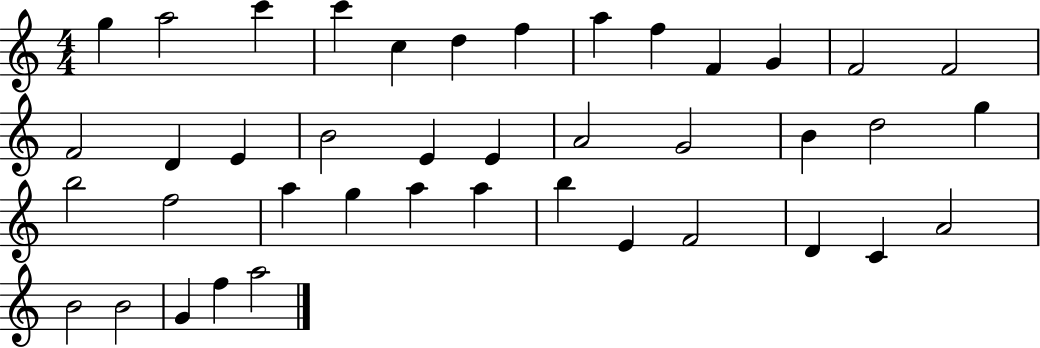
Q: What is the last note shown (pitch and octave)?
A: A5